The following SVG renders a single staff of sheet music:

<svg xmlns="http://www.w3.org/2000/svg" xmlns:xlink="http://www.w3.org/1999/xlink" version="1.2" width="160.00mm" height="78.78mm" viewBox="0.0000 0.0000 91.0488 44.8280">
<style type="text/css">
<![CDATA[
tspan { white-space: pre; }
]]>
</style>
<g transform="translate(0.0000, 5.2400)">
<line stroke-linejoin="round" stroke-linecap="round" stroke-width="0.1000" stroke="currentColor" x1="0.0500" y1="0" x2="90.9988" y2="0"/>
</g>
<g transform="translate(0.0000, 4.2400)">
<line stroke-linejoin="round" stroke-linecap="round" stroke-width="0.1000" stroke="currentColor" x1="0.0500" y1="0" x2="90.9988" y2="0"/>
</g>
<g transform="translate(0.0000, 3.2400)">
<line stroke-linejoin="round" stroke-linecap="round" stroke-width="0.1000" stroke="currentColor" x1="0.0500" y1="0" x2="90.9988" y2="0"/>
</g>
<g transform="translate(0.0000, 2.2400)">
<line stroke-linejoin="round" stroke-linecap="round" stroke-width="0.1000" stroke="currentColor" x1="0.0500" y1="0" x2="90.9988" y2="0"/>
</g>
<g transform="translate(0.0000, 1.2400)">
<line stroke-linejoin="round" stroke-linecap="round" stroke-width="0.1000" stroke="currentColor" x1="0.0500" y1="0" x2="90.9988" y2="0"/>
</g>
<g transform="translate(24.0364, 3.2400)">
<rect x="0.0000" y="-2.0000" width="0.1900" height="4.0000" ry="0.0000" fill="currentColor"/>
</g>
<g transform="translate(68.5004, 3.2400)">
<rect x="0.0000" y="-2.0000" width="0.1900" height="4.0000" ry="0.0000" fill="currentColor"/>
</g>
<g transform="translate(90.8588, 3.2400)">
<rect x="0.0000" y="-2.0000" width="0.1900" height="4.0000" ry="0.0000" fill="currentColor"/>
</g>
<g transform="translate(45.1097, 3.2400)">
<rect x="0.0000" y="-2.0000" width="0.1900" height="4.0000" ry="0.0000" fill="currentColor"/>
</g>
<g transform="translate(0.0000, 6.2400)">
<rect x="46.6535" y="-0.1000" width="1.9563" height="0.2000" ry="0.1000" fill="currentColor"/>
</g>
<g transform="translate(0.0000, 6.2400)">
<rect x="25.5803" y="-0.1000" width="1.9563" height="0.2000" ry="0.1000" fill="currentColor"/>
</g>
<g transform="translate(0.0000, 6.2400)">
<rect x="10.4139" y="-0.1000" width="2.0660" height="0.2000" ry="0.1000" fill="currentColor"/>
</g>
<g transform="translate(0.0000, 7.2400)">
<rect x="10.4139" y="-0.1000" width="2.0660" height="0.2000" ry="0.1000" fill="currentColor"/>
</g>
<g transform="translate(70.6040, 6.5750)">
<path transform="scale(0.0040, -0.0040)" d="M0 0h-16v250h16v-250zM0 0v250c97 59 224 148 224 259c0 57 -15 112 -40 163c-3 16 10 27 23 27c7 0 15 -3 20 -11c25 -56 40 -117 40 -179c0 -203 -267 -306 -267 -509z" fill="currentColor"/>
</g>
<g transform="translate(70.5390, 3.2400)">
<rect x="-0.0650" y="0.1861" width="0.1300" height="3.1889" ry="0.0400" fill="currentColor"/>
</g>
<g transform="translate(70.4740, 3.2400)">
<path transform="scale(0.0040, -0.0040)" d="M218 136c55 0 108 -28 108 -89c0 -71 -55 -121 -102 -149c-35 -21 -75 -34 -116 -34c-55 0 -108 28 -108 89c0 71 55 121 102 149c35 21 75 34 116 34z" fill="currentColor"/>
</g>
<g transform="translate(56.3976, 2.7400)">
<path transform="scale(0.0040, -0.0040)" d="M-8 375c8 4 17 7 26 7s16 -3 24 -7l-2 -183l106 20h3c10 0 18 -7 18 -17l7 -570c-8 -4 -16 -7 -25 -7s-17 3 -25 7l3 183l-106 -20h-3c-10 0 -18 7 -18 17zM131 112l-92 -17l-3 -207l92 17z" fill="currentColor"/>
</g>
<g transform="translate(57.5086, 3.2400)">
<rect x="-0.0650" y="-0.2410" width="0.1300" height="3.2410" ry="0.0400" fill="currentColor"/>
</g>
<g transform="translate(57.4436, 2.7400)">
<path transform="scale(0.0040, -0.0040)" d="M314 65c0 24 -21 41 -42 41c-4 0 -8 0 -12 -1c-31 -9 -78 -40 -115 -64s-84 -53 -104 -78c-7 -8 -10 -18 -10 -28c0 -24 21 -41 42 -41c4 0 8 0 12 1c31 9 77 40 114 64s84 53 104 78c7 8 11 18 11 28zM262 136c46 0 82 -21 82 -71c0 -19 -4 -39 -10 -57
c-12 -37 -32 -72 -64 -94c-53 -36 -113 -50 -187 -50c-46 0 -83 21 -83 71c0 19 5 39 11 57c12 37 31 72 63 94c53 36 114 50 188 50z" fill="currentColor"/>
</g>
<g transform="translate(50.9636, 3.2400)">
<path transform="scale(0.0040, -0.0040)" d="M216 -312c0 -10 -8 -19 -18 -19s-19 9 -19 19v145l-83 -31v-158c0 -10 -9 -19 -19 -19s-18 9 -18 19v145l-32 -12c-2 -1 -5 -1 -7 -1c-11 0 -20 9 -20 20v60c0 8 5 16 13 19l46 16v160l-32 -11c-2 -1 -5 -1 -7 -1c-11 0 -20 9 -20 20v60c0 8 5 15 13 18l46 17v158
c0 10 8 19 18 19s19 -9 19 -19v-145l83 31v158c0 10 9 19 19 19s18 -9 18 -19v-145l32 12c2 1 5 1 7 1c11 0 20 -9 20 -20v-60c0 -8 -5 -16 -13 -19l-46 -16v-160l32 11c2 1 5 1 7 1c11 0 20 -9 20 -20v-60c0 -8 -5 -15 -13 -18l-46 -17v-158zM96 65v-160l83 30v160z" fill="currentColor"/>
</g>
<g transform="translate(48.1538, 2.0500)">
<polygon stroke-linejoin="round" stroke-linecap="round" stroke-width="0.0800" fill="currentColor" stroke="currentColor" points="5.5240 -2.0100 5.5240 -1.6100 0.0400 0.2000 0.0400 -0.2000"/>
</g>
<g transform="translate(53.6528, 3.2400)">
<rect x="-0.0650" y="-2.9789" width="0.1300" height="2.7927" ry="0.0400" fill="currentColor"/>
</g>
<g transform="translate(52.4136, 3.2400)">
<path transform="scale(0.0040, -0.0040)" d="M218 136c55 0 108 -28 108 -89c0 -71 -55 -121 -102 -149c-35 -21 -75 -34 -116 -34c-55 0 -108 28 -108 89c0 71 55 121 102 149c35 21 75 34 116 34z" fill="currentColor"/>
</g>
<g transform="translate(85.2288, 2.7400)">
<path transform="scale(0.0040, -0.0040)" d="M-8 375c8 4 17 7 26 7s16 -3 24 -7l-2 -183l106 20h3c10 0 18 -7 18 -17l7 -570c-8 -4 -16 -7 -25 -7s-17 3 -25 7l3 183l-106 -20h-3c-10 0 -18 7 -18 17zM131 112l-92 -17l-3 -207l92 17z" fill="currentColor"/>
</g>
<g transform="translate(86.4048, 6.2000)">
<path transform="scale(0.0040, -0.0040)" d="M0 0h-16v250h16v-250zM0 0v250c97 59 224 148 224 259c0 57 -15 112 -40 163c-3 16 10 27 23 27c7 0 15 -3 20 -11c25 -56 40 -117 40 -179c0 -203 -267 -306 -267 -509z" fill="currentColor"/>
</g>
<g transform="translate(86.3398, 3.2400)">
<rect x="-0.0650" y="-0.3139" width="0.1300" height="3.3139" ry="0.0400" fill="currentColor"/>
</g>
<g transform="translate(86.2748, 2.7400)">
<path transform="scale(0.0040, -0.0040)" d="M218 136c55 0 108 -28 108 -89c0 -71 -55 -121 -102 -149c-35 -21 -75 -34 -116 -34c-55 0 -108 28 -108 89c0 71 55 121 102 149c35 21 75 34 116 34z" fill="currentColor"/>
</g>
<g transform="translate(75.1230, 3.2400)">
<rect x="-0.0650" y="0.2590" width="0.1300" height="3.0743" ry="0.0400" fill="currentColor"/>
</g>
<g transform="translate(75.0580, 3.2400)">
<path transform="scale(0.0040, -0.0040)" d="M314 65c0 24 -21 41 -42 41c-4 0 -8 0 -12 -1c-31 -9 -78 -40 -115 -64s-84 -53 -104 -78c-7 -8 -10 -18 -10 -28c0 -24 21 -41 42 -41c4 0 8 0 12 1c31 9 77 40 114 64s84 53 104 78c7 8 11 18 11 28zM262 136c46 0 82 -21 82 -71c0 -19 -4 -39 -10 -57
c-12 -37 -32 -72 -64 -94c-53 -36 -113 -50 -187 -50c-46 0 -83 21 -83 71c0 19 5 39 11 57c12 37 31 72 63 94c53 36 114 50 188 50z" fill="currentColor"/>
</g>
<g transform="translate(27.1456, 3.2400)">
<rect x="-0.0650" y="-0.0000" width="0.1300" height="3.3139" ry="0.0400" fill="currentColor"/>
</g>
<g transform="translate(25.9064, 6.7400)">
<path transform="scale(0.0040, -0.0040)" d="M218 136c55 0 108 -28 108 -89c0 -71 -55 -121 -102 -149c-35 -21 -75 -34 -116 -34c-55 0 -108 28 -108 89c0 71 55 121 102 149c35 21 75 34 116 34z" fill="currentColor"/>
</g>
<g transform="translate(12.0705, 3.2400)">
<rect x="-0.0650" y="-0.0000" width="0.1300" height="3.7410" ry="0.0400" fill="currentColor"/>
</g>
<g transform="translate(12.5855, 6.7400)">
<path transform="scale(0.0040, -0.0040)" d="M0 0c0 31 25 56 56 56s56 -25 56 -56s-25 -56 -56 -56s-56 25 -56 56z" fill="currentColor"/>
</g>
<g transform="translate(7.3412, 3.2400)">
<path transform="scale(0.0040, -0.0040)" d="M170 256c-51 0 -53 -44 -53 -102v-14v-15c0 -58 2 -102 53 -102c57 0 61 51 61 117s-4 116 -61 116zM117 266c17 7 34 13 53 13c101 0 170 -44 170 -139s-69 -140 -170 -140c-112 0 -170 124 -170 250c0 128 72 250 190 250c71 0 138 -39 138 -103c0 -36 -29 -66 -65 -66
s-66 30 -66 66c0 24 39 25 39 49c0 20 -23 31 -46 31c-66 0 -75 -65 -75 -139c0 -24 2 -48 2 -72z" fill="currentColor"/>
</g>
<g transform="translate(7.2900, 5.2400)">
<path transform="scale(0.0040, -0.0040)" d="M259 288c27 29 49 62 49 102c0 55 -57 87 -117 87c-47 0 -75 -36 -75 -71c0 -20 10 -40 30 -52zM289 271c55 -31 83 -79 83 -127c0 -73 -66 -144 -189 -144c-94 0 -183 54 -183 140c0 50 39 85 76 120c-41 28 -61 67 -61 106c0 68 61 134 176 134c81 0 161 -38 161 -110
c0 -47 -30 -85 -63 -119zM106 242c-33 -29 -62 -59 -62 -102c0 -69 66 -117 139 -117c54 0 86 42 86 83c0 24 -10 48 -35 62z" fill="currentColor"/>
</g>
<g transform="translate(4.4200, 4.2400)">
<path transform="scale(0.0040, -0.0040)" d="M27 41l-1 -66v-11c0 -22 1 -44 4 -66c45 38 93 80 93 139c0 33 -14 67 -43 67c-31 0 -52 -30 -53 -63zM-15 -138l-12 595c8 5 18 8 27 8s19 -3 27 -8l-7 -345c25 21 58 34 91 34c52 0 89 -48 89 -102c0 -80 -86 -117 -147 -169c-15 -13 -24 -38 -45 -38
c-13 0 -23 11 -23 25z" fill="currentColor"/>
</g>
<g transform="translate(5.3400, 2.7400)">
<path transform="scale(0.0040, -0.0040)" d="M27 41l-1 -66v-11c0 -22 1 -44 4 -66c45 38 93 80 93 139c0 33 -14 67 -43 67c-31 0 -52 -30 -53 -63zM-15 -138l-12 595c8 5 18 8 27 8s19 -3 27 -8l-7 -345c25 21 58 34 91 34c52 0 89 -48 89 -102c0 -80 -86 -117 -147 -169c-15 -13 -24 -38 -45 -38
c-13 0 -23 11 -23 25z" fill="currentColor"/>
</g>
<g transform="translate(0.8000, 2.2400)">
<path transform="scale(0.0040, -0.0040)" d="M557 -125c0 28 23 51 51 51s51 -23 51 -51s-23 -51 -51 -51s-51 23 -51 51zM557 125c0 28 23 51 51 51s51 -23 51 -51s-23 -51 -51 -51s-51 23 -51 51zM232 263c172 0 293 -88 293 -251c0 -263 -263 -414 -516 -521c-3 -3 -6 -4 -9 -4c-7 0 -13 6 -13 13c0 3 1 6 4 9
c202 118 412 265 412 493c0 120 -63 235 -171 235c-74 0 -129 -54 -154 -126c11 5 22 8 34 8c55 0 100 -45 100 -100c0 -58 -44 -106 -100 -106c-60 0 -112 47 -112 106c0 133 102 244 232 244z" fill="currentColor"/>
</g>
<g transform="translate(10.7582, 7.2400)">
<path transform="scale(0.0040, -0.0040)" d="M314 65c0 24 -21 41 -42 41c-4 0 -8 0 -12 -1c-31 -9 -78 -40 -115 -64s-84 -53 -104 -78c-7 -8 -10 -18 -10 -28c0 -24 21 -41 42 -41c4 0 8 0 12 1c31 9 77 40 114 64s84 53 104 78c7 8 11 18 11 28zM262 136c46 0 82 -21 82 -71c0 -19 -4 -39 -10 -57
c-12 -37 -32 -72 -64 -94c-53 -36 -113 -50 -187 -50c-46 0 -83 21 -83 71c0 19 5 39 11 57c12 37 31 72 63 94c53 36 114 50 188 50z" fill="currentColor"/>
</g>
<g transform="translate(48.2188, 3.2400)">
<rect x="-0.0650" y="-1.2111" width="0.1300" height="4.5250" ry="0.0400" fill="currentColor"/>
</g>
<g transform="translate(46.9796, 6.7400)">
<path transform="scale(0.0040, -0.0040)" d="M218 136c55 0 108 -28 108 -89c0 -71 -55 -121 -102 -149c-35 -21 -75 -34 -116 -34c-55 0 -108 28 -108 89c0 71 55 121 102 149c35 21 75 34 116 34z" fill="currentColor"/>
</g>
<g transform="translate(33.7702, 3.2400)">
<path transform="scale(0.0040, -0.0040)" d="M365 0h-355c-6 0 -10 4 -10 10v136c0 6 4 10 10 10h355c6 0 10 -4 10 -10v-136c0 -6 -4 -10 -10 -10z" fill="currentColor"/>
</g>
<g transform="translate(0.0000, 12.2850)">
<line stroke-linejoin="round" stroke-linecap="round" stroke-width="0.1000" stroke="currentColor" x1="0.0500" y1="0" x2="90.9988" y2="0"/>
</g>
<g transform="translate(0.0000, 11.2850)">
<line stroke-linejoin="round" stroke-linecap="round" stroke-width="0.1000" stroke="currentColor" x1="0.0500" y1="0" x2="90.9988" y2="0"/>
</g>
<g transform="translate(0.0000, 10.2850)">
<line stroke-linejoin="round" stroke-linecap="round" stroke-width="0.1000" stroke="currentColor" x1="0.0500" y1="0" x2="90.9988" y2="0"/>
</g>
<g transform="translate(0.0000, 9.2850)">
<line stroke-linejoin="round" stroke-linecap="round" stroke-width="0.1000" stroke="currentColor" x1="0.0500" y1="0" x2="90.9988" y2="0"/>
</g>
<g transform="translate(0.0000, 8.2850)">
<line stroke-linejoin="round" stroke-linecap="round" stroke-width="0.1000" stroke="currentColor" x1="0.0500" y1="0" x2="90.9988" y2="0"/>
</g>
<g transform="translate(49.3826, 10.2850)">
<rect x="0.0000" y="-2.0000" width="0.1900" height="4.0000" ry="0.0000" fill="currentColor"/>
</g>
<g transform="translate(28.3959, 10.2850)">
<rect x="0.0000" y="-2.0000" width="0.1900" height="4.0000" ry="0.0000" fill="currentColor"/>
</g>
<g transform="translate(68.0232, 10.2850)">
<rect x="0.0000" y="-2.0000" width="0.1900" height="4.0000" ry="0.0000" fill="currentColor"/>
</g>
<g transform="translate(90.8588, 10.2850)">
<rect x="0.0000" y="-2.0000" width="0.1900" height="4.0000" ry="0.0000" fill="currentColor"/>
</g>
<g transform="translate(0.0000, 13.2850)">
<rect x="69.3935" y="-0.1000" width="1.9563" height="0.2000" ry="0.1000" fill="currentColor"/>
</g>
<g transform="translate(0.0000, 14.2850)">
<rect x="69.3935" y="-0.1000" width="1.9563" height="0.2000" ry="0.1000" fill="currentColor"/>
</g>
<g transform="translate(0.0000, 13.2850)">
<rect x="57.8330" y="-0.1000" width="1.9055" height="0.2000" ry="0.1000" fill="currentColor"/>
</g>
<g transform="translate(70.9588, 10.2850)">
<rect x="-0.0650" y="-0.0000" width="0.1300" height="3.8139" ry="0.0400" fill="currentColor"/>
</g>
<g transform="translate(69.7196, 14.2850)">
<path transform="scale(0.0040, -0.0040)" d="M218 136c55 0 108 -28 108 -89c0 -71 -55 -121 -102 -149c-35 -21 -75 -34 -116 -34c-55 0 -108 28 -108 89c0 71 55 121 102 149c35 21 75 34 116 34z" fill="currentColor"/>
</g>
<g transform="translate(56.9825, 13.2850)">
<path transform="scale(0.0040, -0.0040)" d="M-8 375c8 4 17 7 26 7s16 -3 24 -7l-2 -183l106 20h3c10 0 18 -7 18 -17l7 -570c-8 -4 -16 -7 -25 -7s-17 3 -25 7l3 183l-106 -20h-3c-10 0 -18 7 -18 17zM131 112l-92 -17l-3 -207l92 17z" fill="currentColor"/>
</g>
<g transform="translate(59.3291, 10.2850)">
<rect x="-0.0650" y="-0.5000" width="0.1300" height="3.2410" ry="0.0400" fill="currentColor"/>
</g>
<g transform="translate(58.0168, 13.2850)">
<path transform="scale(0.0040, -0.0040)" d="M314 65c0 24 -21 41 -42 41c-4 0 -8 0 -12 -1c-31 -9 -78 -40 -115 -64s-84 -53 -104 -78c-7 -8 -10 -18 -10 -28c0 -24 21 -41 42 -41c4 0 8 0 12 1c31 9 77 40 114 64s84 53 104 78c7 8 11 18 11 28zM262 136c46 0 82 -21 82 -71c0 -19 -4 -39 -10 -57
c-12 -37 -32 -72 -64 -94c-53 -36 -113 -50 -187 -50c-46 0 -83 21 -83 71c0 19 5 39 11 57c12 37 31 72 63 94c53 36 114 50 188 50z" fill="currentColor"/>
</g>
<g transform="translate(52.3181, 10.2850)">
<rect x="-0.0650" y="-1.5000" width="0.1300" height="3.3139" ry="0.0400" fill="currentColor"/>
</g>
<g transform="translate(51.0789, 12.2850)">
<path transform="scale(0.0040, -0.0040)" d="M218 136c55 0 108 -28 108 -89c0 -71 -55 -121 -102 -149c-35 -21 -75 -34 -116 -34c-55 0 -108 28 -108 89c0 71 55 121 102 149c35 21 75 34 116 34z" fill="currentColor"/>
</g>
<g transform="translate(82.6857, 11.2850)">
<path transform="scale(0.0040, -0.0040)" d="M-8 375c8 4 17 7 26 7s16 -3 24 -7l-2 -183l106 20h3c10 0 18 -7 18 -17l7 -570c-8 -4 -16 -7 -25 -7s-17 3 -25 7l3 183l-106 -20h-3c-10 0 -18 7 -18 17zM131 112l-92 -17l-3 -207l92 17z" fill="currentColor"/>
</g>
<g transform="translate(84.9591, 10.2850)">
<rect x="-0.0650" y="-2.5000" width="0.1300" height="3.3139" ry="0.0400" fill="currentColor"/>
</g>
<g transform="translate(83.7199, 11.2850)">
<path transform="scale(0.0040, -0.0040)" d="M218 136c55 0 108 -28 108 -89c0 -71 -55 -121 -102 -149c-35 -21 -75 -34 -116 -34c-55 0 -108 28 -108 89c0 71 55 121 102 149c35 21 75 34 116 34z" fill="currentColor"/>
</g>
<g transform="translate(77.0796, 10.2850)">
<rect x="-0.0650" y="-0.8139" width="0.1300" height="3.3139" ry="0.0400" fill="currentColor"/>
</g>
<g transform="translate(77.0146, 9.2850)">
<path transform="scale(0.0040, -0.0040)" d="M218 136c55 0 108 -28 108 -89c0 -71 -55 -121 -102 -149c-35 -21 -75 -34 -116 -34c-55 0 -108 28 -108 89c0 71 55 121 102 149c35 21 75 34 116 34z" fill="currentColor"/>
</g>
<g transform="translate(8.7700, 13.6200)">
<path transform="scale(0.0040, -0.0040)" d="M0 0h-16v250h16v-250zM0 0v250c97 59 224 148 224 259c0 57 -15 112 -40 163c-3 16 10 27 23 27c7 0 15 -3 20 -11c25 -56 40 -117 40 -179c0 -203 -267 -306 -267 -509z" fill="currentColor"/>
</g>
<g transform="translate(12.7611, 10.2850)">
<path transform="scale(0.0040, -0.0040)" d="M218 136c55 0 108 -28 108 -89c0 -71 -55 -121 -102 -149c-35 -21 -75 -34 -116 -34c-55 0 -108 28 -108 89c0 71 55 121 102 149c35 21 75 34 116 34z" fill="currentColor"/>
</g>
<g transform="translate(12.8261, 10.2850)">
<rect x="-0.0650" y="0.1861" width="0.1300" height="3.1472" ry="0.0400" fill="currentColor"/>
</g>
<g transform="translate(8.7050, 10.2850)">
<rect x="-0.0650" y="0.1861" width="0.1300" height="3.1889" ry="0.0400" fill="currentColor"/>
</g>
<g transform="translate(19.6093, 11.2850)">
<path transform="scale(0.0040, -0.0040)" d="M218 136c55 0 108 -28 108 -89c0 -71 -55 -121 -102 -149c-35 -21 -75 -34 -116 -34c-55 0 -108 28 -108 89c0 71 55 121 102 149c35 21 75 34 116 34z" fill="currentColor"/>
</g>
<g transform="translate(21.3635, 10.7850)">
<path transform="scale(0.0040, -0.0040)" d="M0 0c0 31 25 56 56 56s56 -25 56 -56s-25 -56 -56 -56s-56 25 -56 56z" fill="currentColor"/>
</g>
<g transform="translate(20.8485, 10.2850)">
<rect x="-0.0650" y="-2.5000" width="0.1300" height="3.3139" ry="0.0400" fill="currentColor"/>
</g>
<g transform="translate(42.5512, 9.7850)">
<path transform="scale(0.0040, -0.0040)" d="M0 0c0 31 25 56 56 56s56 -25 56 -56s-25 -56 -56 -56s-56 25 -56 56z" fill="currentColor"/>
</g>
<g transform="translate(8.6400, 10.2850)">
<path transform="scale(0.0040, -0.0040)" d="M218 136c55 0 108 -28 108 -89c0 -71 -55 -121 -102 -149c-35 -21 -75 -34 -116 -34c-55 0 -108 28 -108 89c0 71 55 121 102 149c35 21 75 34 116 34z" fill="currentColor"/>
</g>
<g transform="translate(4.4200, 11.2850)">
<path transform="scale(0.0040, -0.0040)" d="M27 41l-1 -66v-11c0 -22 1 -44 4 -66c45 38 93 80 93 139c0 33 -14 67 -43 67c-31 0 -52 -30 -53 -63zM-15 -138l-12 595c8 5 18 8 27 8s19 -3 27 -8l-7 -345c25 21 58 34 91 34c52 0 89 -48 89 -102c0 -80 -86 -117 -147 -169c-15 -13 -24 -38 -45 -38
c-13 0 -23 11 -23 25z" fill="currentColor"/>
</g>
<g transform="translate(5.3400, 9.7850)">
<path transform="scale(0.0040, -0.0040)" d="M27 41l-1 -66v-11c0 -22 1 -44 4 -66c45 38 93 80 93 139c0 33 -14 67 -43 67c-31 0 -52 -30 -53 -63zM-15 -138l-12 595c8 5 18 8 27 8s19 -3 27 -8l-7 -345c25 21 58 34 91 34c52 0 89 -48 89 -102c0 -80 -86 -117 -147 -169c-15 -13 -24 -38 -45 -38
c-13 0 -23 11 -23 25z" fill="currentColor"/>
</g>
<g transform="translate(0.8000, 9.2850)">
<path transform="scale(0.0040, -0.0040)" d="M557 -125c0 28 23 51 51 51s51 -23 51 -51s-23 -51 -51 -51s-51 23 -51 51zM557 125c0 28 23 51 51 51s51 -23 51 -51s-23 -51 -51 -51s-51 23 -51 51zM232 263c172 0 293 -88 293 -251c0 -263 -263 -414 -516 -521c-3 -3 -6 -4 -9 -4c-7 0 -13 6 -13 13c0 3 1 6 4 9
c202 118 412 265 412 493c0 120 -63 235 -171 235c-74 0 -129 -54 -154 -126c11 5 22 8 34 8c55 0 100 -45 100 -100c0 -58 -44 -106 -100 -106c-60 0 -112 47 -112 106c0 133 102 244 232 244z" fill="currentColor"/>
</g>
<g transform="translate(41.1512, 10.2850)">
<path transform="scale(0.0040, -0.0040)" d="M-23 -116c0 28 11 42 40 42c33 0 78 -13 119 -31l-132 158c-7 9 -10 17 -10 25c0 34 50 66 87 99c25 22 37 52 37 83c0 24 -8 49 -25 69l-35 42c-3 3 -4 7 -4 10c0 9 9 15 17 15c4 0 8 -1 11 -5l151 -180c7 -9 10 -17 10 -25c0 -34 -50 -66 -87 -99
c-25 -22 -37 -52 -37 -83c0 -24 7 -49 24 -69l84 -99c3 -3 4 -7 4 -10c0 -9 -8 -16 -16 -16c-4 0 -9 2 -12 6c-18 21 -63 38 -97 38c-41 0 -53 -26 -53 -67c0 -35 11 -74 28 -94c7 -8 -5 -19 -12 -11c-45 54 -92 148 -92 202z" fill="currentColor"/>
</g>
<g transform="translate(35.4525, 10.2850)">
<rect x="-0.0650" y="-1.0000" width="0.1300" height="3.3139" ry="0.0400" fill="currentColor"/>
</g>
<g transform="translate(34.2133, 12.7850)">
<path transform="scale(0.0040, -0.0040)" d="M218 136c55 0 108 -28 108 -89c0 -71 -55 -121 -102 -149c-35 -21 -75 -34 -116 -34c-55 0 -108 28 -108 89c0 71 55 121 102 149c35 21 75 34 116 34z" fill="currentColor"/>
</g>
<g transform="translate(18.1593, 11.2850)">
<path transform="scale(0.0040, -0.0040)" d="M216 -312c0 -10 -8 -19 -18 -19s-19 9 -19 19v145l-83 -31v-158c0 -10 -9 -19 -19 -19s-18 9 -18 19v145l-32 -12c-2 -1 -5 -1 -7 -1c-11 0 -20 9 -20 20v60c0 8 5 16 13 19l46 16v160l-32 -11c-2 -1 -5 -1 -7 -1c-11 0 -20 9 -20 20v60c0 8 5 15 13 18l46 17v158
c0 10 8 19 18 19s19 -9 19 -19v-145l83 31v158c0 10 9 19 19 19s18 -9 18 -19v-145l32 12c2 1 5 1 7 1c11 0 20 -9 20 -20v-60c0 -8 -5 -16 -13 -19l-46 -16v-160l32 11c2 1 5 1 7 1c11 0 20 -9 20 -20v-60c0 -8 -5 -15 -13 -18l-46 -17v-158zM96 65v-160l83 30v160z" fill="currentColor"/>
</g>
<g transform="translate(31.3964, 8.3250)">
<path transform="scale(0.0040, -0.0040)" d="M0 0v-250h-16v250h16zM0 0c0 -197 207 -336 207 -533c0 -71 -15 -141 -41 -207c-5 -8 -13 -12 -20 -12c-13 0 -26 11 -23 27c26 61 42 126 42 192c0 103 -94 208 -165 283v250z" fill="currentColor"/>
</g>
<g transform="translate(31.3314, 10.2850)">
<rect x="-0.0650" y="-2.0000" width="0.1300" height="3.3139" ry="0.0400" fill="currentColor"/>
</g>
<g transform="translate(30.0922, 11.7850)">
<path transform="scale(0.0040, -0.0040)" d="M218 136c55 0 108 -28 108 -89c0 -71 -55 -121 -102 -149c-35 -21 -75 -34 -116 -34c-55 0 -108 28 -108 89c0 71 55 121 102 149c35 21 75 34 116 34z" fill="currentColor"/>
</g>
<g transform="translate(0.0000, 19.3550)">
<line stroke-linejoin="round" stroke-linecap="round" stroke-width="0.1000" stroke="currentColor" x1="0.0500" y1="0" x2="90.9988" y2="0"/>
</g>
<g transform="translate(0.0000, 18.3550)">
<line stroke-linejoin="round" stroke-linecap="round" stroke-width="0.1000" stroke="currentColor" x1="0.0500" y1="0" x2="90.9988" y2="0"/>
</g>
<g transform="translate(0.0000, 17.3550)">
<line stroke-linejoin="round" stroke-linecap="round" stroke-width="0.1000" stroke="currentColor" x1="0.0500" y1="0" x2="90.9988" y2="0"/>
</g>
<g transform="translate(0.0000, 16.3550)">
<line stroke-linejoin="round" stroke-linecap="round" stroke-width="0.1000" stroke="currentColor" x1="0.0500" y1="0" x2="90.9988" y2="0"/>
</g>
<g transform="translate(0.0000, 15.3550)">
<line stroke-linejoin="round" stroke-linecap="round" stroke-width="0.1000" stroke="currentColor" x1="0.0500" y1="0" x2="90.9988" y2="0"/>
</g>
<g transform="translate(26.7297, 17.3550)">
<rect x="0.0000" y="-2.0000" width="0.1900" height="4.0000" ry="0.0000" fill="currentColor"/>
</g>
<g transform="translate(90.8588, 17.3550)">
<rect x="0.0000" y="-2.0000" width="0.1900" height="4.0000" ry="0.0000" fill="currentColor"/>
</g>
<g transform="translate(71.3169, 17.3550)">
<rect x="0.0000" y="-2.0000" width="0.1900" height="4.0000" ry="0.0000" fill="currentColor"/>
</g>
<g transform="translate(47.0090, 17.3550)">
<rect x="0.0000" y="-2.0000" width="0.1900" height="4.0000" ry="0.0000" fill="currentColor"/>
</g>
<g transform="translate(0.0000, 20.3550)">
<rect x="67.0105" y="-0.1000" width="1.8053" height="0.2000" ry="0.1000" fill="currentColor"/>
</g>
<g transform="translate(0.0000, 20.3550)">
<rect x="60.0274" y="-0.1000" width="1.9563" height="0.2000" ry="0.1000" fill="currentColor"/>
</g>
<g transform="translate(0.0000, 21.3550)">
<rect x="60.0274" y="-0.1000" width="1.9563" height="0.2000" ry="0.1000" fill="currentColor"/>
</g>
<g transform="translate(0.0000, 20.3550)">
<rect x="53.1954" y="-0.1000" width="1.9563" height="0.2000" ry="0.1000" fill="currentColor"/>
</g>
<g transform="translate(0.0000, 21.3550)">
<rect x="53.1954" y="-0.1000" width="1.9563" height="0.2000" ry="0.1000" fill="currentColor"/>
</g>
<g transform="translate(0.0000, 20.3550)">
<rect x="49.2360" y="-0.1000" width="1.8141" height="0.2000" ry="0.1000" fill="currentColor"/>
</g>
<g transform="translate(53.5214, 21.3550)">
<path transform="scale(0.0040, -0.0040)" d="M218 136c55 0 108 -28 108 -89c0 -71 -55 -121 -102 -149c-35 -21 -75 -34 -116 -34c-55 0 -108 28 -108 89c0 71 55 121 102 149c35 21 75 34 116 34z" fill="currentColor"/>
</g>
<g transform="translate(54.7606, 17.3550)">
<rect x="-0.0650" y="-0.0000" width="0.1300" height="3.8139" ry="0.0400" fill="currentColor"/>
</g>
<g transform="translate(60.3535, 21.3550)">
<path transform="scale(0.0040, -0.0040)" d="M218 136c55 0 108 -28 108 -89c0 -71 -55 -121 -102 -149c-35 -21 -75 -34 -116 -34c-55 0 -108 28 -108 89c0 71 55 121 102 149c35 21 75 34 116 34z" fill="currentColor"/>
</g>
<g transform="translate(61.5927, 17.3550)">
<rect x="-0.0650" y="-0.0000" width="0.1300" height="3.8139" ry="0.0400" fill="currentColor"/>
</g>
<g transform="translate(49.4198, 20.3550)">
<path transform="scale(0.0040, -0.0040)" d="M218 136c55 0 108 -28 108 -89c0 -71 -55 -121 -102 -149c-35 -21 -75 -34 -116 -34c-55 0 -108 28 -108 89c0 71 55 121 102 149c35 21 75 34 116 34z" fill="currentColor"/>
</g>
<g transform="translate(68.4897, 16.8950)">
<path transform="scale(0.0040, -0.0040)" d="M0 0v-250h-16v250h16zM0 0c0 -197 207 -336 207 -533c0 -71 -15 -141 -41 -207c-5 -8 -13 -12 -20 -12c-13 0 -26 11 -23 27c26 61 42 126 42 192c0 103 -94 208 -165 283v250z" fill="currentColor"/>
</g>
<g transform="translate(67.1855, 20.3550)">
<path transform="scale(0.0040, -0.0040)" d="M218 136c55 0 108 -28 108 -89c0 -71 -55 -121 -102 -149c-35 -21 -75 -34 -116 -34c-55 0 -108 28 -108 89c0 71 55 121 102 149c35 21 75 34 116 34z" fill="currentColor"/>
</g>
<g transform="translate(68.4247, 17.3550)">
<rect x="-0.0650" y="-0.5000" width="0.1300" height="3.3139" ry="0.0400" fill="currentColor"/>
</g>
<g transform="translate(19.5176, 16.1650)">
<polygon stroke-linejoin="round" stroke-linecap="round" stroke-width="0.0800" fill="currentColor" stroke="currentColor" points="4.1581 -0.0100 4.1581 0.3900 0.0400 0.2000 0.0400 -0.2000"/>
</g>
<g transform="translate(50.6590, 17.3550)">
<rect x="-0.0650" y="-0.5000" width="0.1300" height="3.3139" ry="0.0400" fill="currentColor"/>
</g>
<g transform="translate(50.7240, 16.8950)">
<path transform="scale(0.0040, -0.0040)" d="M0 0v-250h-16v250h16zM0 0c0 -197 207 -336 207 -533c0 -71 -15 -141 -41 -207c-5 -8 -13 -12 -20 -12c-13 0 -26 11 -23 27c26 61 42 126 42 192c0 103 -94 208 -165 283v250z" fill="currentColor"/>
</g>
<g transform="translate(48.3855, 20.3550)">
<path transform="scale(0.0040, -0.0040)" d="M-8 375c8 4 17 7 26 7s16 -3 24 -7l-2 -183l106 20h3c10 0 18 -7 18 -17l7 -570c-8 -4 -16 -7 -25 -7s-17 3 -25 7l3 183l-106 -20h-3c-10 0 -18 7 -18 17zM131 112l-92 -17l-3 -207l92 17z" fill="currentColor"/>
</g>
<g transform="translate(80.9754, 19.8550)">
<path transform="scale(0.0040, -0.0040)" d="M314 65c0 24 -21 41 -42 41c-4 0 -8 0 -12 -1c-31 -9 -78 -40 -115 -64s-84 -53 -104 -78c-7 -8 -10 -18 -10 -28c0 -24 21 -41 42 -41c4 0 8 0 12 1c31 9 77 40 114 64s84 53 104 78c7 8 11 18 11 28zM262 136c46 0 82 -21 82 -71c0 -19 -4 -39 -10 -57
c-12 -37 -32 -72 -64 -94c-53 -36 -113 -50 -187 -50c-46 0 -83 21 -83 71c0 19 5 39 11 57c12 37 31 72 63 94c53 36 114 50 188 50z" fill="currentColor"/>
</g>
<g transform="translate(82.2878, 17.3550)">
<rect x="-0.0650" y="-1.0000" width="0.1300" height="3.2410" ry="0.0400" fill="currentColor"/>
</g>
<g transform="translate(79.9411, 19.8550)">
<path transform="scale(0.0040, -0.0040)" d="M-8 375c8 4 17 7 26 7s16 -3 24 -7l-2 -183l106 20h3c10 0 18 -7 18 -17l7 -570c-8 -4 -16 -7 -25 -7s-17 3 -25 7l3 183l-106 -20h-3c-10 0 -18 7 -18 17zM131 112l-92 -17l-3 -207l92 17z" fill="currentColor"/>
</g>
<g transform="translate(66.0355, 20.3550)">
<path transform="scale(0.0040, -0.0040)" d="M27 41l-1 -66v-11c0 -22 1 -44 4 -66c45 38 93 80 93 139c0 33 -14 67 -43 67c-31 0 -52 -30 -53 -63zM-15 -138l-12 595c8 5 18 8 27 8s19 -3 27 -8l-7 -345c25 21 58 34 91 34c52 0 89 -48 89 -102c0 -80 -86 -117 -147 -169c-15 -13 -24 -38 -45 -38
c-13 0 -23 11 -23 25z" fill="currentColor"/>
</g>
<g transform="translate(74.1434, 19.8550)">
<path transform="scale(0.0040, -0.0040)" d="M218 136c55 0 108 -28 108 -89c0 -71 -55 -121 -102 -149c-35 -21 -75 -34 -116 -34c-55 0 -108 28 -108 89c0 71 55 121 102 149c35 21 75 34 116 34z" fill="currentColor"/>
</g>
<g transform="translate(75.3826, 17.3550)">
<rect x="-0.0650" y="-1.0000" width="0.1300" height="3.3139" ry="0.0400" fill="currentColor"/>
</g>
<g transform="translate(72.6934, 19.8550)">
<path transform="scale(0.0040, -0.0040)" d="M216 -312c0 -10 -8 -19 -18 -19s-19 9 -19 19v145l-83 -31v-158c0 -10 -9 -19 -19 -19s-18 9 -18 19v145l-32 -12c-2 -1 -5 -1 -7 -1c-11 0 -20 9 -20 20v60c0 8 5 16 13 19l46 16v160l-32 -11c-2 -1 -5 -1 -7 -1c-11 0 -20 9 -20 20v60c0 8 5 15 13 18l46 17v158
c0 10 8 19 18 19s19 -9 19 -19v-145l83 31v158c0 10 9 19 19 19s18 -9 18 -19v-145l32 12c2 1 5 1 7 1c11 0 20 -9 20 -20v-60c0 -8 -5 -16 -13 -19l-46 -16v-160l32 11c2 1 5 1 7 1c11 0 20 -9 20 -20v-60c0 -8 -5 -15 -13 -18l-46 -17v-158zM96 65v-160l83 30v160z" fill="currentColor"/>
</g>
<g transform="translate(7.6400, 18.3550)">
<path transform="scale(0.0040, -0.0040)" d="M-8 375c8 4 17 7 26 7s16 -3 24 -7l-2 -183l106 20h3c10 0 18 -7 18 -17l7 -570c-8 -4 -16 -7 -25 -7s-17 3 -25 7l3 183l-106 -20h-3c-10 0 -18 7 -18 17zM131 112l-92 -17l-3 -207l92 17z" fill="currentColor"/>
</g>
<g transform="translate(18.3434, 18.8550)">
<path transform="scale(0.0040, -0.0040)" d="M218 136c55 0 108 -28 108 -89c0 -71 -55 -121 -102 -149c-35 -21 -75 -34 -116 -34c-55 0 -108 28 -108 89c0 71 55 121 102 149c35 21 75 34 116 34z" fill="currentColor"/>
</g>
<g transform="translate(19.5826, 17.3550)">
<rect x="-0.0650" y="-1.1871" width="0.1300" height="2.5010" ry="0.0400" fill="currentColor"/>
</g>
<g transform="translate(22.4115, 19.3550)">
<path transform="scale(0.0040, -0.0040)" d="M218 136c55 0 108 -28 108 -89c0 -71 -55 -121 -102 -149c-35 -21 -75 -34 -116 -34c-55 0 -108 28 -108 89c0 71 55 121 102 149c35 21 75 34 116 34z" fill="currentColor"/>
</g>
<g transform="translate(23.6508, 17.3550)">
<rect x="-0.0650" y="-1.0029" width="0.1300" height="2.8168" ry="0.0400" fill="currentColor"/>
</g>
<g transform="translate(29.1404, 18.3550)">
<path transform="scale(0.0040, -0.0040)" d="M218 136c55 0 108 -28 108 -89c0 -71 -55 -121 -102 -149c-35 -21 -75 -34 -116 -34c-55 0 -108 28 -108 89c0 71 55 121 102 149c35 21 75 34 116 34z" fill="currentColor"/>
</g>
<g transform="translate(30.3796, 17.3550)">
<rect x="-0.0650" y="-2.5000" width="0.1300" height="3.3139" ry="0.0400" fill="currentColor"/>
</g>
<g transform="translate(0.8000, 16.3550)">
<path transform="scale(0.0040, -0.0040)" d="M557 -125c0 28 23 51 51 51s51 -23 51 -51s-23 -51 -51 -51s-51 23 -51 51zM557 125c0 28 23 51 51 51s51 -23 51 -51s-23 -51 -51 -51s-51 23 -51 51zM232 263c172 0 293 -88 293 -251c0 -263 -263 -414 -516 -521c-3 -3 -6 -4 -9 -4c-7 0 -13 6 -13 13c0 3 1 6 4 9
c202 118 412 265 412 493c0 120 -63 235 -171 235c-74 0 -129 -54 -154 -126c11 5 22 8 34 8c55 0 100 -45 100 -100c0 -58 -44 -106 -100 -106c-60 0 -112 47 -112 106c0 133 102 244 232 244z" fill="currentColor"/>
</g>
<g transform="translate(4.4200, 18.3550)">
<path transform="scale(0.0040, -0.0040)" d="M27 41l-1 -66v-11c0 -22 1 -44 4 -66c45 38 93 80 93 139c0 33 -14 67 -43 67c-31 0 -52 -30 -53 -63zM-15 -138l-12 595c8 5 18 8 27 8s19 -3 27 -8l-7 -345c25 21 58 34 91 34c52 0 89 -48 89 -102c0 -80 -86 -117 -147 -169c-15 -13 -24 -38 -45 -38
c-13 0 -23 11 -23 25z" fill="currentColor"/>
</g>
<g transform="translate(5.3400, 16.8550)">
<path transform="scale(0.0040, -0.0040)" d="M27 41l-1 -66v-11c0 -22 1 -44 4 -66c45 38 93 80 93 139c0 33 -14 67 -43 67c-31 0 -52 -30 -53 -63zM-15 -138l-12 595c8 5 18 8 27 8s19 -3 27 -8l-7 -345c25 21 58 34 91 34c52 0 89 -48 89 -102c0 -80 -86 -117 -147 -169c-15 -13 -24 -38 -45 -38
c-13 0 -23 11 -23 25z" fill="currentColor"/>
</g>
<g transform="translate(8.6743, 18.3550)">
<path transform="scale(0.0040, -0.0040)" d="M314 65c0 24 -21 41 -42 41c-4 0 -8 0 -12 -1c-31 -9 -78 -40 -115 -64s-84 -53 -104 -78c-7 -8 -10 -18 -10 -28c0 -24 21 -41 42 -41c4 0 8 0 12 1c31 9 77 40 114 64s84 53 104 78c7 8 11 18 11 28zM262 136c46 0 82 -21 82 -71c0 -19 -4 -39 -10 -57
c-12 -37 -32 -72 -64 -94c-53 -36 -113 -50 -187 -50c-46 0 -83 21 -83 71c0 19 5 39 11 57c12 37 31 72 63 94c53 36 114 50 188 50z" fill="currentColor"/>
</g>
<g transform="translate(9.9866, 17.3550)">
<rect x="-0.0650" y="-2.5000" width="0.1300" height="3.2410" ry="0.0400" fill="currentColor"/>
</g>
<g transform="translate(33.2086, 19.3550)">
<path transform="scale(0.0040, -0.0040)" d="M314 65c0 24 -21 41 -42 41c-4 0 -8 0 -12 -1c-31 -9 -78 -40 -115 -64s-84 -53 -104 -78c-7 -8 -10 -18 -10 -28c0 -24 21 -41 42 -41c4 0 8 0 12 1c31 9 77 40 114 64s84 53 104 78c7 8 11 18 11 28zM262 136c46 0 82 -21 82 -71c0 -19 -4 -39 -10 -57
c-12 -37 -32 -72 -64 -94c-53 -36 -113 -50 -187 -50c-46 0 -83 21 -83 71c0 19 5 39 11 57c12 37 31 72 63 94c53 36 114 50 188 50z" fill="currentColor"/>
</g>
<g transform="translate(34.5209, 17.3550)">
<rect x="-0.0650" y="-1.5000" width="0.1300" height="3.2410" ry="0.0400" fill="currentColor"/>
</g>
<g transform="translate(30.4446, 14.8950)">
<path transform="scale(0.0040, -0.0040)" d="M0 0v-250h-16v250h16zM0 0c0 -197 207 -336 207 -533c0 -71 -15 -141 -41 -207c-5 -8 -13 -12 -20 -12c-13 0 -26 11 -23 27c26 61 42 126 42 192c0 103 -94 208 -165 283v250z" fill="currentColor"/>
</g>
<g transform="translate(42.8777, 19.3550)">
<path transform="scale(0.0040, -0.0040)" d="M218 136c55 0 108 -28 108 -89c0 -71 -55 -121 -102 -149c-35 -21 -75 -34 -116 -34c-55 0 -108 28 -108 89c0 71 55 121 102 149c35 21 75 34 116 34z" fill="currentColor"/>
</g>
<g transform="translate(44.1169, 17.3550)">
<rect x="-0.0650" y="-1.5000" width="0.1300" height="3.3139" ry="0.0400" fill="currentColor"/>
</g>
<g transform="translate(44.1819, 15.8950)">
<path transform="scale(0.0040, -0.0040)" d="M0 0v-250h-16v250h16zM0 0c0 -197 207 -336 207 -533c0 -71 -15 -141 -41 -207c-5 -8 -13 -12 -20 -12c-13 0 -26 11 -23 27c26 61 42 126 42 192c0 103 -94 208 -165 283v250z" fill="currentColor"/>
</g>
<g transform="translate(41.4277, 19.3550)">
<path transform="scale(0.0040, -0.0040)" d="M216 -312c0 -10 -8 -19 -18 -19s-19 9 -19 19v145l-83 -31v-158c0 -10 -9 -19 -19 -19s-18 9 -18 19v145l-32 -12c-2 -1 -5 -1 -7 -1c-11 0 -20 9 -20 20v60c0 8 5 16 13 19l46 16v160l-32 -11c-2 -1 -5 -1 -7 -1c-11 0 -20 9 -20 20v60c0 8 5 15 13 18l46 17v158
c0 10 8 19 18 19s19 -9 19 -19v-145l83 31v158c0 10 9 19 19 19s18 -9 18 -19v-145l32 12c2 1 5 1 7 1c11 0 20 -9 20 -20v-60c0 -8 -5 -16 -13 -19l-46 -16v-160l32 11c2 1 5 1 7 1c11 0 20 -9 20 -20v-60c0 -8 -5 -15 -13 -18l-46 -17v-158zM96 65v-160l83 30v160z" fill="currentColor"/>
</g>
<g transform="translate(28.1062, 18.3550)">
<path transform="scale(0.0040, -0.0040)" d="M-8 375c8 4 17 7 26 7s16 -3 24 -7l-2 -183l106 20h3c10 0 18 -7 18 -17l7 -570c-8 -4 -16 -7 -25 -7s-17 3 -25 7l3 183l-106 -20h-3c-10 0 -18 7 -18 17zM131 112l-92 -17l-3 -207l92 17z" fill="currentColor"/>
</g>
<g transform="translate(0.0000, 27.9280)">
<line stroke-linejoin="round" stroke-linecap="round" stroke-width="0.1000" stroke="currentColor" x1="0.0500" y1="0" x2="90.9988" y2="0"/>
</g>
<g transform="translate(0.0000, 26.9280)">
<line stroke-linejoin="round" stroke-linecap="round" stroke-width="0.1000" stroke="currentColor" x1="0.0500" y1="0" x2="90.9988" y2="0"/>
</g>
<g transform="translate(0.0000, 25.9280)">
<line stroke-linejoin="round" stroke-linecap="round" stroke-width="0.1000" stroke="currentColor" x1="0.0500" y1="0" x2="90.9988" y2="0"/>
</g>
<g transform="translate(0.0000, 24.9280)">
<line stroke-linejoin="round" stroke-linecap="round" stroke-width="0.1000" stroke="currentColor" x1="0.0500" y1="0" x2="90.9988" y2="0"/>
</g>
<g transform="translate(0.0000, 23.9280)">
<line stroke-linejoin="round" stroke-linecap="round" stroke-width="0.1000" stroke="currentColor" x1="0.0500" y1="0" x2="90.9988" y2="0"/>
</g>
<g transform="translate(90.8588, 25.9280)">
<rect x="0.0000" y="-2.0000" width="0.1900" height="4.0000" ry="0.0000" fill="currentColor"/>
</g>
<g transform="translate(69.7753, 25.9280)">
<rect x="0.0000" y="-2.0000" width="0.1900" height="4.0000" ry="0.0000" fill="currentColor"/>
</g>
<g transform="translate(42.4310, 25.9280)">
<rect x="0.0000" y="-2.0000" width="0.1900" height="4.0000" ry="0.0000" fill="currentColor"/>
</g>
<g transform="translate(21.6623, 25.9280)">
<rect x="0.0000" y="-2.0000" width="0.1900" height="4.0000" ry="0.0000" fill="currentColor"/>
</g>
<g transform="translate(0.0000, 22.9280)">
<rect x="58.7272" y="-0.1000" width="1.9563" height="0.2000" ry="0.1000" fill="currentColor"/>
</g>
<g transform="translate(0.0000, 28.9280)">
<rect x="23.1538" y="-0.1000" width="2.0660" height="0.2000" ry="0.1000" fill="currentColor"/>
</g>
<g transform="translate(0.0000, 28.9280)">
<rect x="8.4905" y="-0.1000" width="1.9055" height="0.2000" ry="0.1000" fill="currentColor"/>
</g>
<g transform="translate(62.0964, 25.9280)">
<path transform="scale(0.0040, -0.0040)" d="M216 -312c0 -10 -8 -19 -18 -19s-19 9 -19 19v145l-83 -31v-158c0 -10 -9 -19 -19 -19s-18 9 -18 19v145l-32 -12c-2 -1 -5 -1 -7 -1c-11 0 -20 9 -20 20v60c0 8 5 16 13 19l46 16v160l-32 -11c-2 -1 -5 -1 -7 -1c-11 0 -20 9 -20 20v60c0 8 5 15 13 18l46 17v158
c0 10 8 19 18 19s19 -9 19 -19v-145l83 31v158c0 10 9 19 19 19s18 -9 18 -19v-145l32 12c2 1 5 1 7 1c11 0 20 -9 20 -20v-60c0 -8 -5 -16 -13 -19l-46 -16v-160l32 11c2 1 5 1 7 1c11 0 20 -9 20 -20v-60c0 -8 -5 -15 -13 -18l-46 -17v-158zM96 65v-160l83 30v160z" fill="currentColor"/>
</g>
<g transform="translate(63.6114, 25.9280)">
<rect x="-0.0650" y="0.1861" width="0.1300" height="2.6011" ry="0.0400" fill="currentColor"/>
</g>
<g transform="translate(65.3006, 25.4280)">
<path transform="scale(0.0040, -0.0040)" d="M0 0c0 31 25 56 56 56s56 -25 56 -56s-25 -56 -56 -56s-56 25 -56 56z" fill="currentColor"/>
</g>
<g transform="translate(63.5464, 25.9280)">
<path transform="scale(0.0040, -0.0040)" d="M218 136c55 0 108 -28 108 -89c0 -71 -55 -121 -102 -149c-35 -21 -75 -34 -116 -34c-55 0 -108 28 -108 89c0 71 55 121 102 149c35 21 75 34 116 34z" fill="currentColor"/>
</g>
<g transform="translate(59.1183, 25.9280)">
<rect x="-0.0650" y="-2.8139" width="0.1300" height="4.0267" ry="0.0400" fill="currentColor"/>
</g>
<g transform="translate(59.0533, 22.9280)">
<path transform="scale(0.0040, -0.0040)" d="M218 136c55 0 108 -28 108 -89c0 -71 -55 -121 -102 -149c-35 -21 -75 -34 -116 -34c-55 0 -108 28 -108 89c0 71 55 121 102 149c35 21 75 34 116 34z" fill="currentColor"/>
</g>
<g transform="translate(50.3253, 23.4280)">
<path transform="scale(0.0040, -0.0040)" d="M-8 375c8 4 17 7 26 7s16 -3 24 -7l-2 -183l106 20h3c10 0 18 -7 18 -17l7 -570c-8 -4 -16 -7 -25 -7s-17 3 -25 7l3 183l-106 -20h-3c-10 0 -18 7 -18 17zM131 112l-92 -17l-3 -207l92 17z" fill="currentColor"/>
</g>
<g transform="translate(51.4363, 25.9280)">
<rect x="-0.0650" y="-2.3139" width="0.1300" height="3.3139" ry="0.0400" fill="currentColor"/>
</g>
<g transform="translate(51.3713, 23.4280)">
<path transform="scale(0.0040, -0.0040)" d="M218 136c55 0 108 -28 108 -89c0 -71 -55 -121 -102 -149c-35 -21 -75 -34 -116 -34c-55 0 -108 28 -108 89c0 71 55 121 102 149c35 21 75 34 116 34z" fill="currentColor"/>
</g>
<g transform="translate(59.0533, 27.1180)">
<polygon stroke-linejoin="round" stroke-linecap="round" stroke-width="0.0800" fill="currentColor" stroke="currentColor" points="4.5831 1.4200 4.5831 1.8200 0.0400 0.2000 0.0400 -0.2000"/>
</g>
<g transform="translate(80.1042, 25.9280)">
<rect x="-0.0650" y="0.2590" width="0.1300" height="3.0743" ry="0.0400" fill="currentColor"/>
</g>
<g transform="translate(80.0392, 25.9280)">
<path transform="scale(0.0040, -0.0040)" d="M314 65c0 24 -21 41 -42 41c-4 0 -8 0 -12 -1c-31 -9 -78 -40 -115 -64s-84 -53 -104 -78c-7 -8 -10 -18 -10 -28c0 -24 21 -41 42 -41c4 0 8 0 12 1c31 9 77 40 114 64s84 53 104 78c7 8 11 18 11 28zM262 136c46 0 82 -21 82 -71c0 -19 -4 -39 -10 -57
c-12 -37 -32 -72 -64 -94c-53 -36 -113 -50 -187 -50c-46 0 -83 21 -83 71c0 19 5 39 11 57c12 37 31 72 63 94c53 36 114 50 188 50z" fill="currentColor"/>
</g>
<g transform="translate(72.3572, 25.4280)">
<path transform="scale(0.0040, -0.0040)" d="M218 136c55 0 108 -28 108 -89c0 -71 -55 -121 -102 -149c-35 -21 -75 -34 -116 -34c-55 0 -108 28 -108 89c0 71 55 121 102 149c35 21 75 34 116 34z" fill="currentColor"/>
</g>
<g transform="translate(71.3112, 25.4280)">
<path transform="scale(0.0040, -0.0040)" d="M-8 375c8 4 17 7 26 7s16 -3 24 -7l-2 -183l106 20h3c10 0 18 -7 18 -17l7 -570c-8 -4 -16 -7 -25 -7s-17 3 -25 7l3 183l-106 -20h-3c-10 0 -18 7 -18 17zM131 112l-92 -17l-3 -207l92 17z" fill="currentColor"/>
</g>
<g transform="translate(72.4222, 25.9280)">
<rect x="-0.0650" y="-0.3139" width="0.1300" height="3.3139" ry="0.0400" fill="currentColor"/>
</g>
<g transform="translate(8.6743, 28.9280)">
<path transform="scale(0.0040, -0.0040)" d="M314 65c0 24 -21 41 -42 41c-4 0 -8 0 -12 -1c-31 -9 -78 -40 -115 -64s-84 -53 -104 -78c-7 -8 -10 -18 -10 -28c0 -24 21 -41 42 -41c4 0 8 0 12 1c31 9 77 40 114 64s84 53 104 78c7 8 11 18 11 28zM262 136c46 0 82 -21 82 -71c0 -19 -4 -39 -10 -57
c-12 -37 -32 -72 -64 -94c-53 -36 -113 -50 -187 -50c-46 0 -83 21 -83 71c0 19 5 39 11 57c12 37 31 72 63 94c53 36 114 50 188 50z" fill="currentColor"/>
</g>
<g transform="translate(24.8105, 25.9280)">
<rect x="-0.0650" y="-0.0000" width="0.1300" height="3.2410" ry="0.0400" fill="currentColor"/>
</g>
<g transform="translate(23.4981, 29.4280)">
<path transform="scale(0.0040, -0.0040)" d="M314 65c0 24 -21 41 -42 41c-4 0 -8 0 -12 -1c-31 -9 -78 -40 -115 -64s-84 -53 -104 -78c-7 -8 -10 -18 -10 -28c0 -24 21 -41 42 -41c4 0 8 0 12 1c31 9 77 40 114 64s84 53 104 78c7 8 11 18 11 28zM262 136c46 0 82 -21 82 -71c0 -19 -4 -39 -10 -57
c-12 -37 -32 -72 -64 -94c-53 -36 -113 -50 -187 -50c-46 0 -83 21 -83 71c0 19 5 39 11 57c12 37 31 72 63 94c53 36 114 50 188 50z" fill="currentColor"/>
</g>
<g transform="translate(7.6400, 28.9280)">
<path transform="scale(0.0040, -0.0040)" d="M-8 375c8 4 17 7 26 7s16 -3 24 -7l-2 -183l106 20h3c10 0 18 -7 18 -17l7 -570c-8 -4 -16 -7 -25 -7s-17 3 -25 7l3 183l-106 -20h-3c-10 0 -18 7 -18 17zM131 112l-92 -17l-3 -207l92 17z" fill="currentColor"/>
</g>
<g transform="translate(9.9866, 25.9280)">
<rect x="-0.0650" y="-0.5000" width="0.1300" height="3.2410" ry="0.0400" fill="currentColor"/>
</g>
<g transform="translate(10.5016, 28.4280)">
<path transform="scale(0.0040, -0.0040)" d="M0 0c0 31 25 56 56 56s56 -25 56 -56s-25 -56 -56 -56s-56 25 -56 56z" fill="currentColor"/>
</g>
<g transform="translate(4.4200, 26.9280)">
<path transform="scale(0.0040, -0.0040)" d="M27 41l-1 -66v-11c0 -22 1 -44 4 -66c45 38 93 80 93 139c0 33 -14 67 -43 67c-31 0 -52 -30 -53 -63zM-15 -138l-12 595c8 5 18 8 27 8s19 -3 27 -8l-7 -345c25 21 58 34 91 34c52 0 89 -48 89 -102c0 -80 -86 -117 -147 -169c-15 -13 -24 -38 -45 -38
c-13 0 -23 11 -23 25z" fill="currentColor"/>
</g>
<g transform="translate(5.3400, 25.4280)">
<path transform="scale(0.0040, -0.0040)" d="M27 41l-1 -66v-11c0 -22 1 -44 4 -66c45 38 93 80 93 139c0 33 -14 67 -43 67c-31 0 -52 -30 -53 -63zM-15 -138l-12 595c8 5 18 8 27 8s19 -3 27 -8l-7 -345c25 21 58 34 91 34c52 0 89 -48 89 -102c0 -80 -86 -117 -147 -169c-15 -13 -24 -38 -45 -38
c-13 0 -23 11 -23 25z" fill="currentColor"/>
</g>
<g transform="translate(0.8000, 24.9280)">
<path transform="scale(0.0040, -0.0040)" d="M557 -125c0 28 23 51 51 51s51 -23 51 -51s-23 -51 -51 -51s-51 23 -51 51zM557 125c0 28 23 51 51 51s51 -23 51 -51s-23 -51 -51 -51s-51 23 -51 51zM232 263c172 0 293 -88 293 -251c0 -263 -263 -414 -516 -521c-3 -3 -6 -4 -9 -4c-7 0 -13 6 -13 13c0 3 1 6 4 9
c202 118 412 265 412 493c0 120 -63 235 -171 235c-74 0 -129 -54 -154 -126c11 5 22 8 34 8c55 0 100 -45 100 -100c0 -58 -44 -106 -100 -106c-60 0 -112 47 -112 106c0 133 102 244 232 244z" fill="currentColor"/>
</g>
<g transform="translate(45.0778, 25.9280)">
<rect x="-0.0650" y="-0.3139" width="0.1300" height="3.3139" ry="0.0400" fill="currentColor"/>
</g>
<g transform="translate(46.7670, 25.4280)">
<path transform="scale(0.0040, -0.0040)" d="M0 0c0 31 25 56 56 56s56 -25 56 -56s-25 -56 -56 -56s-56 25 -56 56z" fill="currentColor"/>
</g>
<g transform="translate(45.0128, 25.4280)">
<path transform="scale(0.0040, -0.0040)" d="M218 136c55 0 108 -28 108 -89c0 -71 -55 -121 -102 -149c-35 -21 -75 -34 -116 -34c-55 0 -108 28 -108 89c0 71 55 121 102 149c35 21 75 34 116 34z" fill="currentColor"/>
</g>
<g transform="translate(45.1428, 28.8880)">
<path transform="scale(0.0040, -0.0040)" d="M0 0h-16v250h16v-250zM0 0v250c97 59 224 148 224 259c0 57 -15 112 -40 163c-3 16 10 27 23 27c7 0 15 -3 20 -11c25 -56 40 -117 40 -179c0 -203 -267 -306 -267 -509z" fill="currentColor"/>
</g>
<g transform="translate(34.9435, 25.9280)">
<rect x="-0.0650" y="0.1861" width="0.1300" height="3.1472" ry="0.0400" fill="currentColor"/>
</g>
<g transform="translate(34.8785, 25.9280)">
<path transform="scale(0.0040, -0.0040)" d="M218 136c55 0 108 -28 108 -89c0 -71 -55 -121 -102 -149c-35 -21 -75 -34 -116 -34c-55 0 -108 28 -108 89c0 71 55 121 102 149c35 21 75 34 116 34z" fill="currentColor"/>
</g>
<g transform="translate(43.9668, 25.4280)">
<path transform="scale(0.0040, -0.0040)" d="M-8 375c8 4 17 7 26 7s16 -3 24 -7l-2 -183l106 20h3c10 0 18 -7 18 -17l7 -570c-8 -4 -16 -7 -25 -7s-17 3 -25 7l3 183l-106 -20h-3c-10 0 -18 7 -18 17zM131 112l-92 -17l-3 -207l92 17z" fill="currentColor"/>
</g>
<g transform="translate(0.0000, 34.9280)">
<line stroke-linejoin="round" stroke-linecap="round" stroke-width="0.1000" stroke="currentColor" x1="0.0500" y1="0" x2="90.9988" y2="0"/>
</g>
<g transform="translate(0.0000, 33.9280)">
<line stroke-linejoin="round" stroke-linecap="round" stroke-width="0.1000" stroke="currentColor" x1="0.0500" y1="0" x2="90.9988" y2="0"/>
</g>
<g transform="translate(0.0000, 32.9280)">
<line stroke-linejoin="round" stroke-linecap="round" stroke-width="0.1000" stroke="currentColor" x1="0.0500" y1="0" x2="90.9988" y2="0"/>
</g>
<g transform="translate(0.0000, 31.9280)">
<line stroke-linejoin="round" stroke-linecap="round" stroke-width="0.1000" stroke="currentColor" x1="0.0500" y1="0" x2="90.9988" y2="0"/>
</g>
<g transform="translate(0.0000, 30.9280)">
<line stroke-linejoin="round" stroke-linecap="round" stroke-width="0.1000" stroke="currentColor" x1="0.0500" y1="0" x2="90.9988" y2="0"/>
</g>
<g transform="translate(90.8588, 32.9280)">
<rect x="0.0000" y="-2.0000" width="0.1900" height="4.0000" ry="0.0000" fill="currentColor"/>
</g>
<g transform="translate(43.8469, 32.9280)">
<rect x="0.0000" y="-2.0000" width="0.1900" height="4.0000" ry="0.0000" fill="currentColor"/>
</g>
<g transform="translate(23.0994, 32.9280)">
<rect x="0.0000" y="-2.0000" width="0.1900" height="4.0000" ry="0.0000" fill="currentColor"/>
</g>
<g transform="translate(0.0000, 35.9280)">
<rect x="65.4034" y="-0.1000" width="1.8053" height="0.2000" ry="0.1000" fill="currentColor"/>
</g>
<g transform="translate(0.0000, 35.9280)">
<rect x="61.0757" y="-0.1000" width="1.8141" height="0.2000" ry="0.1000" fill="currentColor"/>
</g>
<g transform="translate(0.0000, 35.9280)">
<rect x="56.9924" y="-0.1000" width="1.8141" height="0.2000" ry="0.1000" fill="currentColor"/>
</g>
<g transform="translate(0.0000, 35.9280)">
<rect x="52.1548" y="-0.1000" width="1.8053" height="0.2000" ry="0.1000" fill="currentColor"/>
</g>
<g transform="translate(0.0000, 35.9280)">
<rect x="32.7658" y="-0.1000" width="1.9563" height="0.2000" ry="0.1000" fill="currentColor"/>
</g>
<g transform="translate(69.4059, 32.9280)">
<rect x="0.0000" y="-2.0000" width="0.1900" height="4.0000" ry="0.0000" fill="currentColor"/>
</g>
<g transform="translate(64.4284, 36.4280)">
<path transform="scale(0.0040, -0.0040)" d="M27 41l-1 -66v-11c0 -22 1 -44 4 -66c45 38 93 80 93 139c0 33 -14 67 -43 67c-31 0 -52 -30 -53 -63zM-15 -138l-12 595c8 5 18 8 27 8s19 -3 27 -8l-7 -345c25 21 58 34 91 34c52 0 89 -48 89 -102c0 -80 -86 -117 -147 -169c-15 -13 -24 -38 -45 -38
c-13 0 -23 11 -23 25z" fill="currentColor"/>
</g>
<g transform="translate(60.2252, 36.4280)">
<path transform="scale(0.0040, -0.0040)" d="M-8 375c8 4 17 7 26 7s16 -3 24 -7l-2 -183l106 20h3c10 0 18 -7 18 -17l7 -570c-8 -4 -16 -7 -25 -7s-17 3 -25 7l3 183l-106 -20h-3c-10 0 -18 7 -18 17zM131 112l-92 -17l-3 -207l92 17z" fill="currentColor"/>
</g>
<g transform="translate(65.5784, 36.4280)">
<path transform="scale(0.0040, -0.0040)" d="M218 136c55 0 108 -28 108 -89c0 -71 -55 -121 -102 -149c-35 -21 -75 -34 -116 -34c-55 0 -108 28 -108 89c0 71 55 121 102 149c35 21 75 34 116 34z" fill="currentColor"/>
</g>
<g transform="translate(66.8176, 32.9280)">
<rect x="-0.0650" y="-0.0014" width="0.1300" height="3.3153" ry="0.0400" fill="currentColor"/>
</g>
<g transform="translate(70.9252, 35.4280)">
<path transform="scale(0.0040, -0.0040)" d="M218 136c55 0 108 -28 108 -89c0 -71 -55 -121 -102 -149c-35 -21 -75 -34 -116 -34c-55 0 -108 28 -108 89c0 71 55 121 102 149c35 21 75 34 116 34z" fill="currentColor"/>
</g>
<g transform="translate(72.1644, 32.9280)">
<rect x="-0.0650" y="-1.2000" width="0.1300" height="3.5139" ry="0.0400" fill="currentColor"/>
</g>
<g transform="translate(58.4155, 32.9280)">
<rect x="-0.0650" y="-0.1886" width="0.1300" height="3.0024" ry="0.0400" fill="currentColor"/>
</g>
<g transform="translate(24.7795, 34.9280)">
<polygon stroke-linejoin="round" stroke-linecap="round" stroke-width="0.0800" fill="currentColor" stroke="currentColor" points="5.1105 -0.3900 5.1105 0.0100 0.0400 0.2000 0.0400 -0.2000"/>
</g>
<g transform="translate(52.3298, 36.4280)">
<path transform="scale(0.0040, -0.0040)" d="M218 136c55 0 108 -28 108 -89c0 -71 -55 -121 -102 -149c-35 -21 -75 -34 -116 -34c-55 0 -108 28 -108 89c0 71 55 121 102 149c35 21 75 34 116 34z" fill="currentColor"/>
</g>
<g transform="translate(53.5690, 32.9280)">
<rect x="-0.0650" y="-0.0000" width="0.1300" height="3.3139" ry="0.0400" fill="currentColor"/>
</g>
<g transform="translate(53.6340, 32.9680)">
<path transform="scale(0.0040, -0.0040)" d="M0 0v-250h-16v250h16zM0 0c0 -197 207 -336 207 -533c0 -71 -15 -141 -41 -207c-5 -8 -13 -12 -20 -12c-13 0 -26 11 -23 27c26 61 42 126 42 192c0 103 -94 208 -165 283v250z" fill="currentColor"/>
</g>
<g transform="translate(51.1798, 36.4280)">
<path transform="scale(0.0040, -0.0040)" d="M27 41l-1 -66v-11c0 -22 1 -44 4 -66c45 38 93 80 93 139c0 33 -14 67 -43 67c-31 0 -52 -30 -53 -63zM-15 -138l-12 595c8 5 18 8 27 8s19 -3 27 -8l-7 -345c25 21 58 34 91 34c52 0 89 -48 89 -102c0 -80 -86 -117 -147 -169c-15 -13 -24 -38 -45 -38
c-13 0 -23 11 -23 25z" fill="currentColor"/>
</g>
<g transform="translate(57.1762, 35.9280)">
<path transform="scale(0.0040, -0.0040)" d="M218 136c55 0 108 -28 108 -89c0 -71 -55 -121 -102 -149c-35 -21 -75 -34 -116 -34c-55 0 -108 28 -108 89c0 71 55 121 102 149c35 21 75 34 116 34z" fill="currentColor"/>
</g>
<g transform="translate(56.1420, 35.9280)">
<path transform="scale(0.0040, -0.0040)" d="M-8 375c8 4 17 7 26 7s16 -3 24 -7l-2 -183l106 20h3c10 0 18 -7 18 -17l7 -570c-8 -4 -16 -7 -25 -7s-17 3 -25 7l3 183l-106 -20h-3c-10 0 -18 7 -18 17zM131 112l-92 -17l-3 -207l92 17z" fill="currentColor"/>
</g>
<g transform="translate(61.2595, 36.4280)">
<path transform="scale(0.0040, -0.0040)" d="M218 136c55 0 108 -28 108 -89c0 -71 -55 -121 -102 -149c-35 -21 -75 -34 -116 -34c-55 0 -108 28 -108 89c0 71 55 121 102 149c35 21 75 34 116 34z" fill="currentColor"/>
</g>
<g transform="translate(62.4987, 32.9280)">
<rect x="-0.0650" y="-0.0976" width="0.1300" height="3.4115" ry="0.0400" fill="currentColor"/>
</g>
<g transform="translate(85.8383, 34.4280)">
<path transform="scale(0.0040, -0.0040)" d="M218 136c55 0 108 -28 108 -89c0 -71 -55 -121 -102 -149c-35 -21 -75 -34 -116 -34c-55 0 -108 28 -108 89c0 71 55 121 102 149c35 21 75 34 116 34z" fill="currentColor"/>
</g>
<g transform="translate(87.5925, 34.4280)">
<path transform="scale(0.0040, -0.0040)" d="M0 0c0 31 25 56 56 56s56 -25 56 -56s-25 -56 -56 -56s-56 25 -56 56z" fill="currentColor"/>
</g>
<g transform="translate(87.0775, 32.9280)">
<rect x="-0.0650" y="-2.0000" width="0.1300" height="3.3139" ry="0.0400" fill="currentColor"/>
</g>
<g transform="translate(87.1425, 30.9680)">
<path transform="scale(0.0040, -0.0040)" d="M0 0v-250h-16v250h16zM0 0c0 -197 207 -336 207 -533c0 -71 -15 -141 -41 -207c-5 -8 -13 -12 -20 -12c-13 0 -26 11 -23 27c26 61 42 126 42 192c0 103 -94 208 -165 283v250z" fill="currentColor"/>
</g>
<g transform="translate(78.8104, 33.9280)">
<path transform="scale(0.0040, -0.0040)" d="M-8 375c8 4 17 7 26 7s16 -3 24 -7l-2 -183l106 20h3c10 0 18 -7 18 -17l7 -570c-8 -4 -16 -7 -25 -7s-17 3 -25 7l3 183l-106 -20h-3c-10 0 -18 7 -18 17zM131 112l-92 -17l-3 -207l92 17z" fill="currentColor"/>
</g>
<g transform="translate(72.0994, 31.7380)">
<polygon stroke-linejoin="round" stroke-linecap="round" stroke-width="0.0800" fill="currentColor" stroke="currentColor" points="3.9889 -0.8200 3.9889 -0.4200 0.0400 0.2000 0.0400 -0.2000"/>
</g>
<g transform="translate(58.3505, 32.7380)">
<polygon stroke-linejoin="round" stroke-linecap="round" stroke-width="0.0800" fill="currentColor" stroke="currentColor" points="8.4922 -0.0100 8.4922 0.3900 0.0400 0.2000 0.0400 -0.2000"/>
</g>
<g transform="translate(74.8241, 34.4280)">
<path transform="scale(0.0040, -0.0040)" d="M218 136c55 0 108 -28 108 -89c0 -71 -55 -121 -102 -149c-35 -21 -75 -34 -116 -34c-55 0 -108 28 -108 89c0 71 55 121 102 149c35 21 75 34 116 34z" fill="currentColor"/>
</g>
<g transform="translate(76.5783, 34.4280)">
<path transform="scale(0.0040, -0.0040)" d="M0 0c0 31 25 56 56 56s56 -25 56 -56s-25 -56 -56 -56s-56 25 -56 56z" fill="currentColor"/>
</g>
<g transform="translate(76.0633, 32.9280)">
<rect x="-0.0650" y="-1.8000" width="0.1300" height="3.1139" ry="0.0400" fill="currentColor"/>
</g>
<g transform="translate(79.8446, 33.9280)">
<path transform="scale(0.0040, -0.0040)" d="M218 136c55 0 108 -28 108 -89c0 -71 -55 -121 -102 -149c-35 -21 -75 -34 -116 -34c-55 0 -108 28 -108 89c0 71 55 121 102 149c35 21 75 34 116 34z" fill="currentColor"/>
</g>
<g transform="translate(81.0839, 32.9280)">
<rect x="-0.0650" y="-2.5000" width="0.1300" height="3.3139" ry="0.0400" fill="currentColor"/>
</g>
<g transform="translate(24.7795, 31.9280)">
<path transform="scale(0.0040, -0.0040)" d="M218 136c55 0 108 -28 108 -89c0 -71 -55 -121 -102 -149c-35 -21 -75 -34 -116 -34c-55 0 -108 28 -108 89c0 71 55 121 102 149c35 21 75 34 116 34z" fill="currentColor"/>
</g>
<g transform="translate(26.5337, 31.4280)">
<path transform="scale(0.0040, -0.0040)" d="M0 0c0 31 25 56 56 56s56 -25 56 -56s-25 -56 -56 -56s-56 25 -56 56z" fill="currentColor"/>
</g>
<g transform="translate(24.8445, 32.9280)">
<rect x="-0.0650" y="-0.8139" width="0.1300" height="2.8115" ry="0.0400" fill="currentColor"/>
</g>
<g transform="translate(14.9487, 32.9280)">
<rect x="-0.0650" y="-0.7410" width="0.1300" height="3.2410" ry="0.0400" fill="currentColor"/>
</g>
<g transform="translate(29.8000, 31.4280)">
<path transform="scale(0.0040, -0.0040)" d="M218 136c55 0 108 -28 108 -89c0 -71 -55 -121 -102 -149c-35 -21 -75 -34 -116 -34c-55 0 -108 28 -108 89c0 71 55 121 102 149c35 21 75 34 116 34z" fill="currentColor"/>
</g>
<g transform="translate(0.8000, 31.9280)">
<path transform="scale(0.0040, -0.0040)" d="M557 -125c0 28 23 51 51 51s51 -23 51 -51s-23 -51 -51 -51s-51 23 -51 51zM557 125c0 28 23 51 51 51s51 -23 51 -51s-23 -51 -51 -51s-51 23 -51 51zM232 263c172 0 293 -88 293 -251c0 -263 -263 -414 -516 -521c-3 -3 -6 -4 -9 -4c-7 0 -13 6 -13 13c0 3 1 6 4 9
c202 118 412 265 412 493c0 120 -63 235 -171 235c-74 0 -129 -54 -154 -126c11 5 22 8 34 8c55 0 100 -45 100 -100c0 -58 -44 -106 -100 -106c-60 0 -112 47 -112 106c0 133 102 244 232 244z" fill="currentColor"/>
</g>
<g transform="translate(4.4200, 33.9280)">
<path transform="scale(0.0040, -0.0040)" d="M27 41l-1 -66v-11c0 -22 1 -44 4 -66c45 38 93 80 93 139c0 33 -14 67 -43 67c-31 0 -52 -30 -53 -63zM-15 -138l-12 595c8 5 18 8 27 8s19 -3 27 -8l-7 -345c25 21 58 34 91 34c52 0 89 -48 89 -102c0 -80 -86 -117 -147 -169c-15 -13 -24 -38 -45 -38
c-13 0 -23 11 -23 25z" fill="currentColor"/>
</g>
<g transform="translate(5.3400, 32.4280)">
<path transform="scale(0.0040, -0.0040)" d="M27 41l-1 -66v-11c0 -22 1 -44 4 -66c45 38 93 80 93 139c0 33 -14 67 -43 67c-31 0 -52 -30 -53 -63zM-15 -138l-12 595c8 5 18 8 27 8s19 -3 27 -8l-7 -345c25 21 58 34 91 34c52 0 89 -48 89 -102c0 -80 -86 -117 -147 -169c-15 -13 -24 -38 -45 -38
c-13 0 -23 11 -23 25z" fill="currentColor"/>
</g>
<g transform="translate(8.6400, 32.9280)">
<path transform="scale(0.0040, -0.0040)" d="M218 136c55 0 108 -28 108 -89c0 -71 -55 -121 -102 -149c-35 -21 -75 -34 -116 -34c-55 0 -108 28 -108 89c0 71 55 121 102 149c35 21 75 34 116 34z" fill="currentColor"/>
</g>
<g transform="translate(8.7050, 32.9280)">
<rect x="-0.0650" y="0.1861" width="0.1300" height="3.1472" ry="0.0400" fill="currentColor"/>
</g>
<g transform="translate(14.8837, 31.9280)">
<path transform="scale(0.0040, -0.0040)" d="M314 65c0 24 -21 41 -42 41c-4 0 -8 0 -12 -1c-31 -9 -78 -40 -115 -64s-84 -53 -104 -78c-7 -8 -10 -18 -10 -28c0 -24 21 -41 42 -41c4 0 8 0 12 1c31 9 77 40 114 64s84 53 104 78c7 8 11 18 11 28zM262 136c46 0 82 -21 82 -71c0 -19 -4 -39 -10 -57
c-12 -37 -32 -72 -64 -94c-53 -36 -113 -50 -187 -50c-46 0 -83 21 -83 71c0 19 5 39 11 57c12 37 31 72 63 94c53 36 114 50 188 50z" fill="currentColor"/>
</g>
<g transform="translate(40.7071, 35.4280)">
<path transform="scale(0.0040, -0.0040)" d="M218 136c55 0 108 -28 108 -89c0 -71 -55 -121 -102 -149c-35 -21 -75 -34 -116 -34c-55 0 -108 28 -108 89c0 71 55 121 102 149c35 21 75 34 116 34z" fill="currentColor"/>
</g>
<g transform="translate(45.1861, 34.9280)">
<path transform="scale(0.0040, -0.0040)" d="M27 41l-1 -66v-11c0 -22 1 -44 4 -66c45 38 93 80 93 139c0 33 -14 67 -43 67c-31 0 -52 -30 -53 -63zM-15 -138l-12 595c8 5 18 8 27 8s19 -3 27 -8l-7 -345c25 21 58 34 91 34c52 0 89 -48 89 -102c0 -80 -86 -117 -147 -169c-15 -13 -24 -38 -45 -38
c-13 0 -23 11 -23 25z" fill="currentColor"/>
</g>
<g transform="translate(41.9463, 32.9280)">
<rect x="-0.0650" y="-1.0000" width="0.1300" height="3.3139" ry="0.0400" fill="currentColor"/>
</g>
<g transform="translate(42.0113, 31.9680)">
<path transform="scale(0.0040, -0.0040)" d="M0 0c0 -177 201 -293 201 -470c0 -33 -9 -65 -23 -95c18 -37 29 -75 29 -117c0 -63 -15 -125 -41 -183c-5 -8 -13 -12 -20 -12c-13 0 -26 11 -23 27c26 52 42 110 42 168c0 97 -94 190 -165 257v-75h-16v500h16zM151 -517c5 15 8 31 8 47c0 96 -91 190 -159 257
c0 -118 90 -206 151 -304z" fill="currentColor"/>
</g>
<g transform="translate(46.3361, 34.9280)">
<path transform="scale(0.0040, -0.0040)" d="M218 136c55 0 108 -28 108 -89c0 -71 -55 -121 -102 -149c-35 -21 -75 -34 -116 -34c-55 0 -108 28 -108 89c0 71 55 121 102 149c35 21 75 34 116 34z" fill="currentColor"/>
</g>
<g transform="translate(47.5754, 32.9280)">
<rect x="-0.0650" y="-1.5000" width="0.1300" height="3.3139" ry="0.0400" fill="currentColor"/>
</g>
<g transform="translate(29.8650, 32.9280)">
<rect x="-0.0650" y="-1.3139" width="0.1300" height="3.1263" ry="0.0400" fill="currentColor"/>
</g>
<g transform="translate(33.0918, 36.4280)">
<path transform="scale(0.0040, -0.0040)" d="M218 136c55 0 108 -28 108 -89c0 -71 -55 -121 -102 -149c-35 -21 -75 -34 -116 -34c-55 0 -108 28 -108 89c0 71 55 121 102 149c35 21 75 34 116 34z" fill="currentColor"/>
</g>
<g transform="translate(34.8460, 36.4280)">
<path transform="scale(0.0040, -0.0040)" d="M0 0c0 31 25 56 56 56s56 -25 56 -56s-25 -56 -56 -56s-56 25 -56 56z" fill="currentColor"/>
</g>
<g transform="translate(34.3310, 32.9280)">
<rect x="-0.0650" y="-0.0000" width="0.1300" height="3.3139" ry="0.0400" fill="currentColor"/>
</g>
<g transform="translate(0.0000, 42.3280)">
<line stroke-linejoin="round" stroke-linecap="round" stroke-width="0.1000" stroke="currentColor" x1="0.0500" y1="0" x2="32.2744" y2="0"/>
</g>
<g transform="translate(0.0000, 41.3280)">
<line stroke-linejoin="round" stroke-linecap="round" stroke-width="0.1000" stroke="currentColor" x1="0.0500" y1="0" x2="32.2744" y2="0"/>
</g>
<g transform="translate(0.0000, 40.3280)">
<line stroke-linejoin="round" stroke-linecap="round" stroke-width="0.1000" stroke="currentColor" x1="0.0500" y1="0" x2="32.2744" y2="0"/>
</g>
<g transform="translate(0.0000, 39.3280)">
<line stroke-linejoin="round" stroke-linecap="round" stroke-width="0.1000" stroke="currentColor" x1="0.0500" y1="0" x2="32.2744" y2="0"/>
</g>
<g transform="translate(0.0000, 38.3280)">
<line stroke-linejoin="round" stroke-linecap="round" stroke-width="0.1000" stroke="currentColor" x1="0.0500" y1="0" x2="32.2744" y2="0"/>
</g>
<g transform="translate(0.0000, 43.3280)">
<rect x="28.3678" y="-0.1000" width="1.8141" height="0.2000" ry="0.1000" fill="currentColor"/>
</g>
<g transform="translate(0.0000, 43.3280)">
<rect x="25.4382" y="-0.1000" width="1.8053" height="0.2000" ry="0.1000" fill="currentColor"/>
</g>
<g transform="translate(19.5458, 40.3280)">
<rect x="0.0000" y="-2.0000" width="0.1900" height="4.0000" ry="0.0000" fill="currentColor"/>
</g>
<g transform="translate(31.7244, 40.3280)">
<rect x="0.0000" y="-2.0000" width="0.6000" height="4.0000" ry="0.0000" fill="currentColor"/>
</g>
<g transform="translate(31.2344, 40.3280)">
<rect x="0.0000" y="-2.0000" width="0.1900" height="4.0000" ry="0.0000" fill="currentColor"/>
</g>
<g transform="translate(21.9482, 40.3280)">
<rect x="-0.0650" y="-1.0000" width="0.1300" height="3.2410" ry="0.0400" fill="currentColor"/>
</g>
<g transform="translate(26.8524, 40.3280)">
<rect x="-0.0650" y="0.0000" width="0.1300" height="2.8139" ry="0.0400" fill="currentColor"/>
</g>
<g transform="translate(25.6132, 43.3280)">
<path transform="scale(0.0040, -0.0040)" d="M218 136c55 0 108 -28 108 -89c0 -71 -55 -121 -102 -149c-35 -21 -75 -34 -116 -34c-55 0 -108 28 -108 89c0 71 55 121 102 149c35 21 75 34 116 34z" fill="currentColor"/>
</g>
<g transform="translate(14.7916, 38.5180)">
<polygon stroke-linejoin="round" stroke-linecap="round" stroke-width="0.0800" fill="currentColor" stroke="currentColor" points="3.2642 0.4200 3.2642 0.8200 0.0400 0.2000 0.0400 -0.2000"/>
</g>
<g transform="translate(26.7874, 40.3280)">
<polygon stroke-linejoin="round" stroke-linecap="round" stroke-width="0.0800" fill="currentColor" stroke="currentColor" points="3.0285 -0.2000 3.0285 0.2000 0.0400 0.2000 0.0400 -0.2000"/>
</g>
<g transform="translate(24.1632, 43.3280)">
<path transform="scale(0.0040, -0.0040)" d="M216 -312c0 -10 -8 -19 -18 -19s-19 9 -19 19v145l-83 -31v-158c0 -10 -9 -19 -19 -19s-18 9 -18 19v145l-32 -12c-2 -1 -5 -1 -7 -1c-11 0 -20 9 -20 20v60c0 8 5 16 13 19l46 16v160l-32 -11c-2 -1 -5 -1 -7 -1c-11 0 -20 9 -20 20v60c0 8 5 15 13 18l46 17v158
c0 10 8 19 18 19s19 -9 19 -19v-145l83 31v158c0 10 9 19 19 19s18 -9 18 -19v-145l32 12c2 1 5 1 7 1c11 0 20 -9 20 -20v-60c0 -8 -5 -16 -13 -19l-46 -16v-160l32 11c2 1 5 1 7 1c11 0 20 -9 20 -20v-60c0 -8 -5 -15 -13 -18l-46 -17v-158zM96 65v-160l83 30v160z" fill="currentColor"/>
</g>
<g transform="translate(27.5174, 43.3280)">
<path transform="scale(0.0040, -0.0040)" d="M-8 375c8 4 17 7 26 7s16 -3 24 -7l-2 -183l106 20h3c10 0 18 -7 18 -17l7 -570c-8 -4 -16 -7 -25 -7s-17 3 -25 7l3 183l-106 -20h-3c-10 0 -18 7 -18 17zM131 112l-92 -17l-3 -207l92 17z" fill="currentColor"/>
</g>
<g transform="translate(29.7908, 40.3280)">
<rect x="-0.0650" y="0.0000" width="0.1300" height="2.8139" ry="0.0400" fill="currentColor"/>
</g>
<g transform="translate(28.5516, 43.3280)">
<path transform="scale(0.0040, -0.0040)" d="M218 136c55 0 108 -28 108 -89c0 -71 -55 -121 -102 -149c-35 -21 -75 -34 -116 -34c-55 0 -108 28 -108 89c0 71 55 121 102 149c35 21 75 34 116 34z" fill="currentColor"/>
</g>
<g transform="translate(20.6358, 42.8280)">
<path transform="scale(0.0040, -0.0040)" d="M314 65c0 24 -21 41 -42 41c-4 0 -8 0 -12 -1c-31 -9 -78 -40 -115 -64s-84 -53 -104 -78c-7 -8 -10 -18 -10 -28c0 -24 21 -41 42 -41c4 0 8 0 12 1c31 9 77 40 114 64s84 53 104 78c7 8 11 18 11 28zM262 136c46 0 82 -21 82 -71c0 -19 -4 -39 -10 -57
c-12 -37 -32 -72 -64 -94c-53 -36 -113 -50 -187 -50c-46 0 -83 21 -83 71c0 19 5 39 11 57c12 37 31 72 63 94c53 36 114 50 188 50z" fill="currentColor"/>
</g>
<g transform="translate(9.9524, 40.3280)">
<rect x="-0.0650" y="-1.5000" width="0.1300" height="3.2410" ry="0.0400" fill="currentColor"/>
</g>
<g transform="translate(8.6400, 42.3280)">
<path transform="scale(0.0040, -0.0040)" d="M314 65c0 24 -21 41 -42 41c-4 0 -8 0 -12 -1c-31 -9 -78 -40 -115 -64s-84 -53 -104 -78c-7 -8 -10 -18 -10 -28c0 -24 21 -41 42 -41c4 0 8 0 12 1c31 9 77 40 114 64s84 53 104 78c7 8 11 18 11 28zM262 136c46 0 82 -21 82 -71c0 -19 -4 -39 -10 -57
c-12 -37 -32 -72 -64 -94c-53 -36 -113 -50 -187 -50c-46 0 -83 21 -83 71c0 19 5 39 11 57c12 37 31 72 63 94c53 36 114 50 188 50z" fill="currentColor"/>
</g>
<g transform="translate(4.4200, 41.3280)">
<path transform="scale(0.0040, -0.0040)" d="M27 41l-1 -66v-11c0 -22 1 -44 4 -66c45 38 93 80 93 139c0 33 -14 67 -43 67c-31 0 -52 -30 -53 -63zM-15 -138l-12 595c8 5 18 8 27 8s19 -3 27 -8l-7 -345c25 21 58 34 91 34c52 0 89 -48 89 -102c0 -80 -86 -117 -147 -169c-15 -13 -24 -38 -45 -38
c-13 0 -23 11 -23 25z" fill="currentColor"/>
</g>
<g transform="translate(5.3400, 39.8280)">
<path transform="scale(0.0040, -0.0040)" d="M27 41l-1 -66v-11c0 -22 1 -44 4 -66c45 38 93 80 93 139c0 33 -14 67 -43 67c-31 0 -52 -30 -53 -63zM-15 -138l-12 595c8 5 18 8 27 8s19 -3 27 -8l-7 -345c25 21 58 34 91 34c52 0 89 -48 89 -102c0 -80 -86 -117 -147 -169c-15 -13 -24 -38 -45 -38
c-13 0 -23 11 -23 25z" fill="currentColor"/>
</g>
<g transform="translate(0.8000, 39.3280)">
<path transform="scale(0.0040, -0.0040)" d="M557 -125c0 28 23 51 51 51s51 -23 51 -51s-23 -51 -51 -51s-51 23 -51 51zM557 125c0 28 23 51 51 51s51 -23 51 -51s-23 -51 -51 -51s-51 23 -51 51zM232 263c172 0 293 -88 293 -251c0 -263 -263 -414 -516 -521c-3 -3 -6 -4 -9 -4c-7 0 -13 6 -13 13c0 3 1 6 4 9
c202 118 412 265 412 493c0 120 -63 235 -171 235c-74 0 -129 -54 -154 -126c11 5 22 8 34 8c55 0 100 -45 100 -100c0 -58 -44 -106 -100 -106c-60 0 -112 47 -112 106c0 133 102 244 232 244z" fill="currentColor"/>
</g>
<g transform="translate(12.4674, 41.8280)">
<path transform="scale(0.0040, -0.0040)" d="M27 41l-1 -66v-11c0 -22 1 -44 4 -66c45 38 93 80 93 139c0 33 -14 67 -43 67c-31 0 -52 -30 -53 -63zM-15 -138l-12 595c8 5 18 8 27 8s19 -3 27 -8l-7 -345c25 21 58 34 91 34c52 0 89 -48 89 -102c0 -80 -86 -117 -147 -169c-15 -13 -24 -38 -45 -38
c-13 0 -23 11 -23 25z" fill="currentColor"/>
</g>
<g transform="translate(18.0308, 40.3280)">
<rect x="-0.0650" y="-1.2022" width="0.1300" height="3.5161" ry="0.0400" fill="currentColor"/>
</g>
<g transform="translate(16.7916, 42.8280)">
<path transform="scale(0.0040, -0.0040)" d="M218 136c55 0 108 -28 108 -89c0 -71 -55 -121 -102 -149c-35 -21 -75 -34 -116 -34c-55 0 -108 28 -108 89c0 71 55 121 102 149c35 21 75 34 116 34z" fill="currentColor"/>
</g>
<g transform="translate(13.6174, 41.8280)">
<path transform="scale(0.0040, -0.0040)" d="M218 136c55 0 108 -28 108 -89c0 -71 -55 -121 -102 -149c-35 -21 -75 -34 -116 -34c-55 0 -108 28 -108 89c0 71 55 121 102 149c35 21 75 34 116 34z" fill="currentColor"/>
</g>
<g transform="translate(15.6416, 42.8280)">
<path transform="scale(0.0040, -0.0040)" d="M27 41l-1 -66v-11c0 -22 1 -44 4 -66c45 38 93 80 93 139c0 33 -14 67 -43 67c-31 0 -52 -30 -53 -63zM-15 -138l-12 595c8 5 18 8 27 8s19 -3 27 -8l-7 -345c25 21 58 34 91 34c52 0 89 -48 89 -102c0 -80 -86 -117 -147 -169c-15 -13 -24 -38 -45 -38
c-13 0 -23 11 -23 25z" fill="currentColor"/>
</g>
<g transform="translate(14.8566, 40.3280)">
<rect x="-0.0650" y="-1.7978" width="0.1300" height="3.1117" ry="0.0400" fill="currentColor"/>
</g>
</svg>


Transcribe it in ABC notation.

X:1
T:
M:6/8
L:1/8
K:Bb clef=bass
C,,6 | D,,2 z4 | D,, ^D, =E,4 | D, D,4 =E, |
D, D,2 ^B,,3 | A,, F,,2 z3 | G,,2 =E,,4 | C,,2 F,2 =B,,2 |
=B,,4 A,, G,, | =B,, G,,4 ^G,, | =E,, C,,2 C,,2 _E,, | ^F,,2 =F,,4 |
=E,,6 | D,,4 D,2 | =E,3/2 =B,2 C ^D,3/2 | =E,2 D,4 |
D,2 F,4 | F,3/2 G, D,,3 F,,/2 | _G,,2 _D,, =E,, =D,, _D,, | F,, A,,3/2 =B,,2 A,,3/2 |
G,,4 _A,, _F,, | F,,4 ^E,, =E,, |]